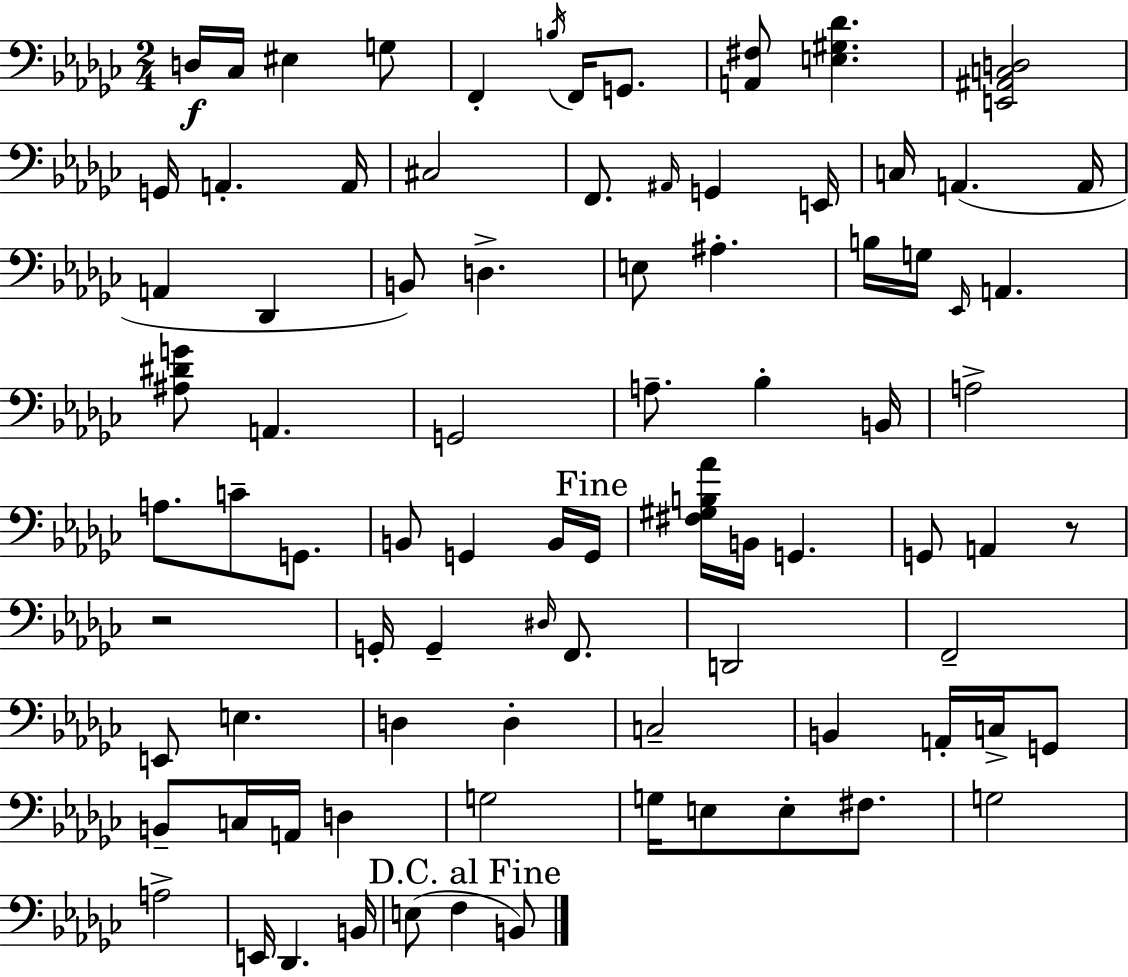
D3/s Cb3/s E#3/q G3/e F2/q {B3/s} F2/s G2/e. [A2,F#3]/e [E3,G#3,Db4]/q. [E2,A#2,C3,D3]/h G2/s A2/q. A2/s C#3/h F2/e. {A#2/s} G2/q E2/s C3/s A2/q. A2/s A2/q Db2/q B2/e D3/q. E3/e A#3/q. B3/s G3/s {Eb2/s} A2/q. [A#3,D#4,G4]/e A2/q. G2/h A3/e. Bb3/q B2/s A3/h A3/e. C4/e G2/e. B2/e G2/q B2/s G2/s [F#3,G#3,B3,Ab4]/s B2/s G2/q. G2/e A2/q R/e R/h G2/s G2/q {D#3/s} F2/e. D2/h F2/h E2/e E3/q. D3/q D3/q C3/h B2/q A2/s C3/s G2/e B2/e C3/s A2/s D3/q G3/h G3/s E3/e E3/e F#3/e. G3/h A3/h E2/s Db2/q. B2/s E3/e F3/q B2/e